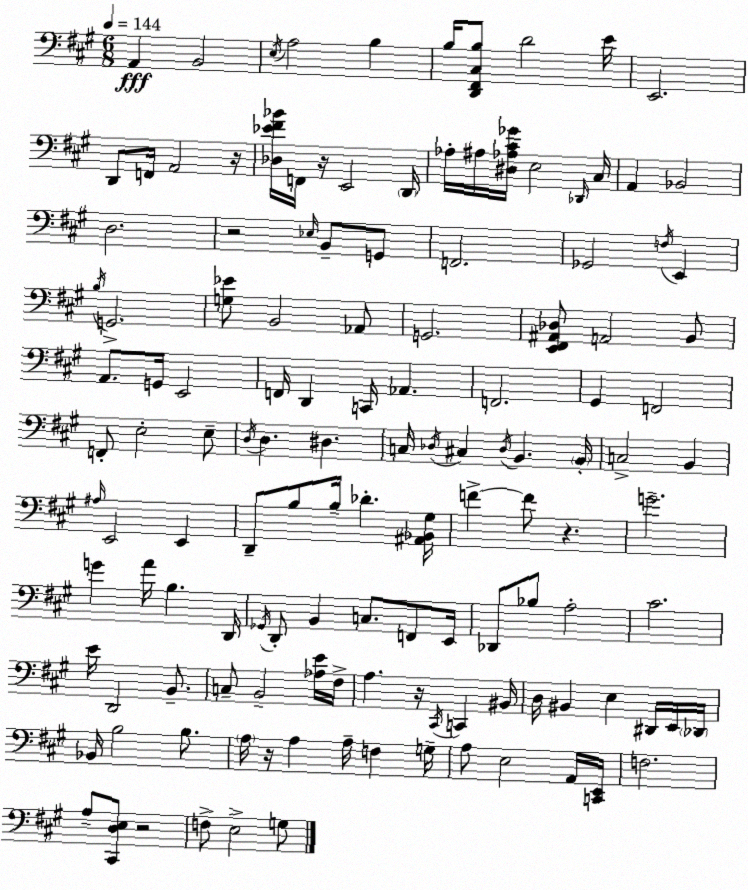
X:1
T:
M:6/8
L:1/8
Q:1/4=144
K:A clef=bass
!fff!A,,2 B,,4 | {/E,/2} A,4 B,2 | B,/2 [D,,F,,C,B,] D4 E/2 | E,,6 |
D,, =F,,/2 A,,4 z/2 | [_D,_EF_B]/2 =F,,/2 z/2 =E,,4 =D,,/2 | ._A,/2 ^A,/2 [^D,_A,C_G]/2 E,4 {_D,,/2} C,/2 | A,,2 _B,,4 |
D,6 | z4 {_E,/2} !tenuto!B,, =G,, | =F,,6 | _G,,4 {/=F,/2} E,,2 |
{/B,/2} !accent!=G,,6 | [=G,_E] B,,4 _A,, | =G,,6 | [E,,F,,^A,,_D,] =A,,4 B,, |
A,,3/2 =G,,/2 E,,4 | =F,,/2 D,,2 =C,,/2 _A,,3 | =F,,6 | G,,2 =F,,4 |
.=F,, .E,4 !tenuto!E, | {/D,/2} D,3 ^D,3 | =C,/2 {/_D,/2} ^C,2 {/_D,/2} B,,3 .B,,/2 | !accent!=C,4 B,,2 |
{^A,/2} E,,4 E,,2 | !tenuto!D,, B, !tenuto!B,/2 ._D3 [^A,,_B,,G,]/2 | !accent!=F2- =F z3 | !tenuto!=G6 |
=G2 A/2 B,3 D,,/2 | {/_G,,/2} .D,, B,,2 =C,3/2 =F,, E,,/2 | _D,, _B, .A,4 | C6 |
E/2 D,,4 !tenuto!B,,3/2 | !tenuto!=C, !tenuto!B,,4 [_A,E]/2 !accent!F,/2 | A,3 z/2 {/C,,/2} =C,,2 ^B,,/2 | D,/2 ^B,,2 E,2 ^D,,/2 E,,/2 _D,,/2 |
_B,,/2 =B,4 =B,3/2 | A,/2 z/2 A,2 !tenuto!A,/2 =F,2 !tenuto!=G,/2 | A, E,4 A,,/2 [=C,,E,,]/2 | =F,6 |
!tenuto!A, [C,,D,E,] z4 | !accent!=F, !accent!E,4 =G, |]